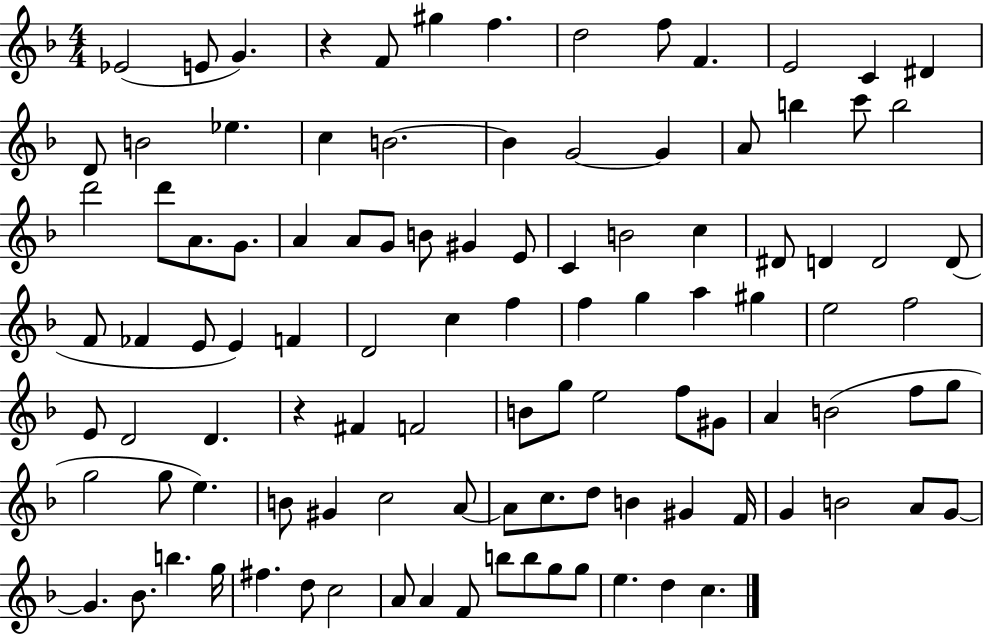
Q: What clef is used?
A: treble